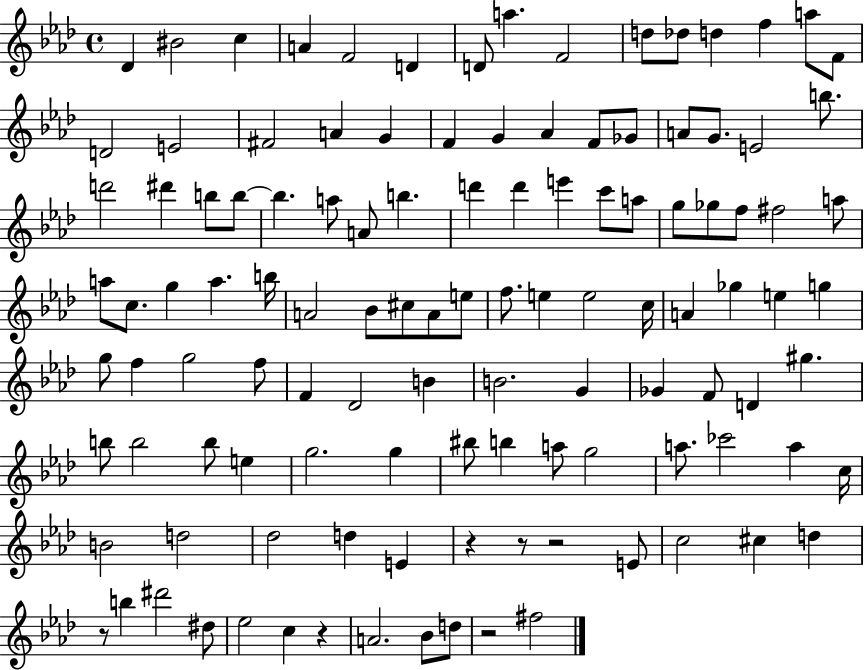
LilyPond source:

{
  \clef treble
  \time 4/4
  \defaultTimeSignature
  \key aes \major
  des'4 bis'2 c''4 | a'4 f'2 d'4 | d'8 a''4. f'2 | d''8 des''8 d''4 f''4 a''8 f'8 | \break d'2 e'2 | fis'2 a'4 g'4 | f'4 g'4 aes'4 f'8 ges'8 | a'8 g'8. e'2 b''8. | \break d'''2 dis'''4 b''8 b''8~ | b''4. a''8 a'8 b''4. | d'''4 d'''4 e'''4 c'''8 a''8 | g''8 ges''8 f''8 fis''2 a''8 | \break a''8 c''8. g''4 a''4. b''16 | a'2 bes'8 cis''8 a'8 e''8 | f''8. e''4 e''2 c''16 | a'4 ges''4 e''4 g''4 | \break g''8 f''4 g''2 f''8 | f'4 des'2 b'4 | b'2. g'4 | ges'4 f'8 d'4 gis''4. | \break b''8 b''2 b''8 e''4 | g''2. g''4 | bis''8 b''4 a''8 g''2 | a''8. ces'''2 a''4 c''16 | \break b'2 d''2 | des''2 d''4 e'4 | r4 r8 r2 e'8 | c''2 cis''4 d''4 | \break r8 b''4 dis'''2 dis''8 | ees''2 c''4 r4 | a'2. bes'8 d''8 | r2 fis''2 | \break \bar "|."
}